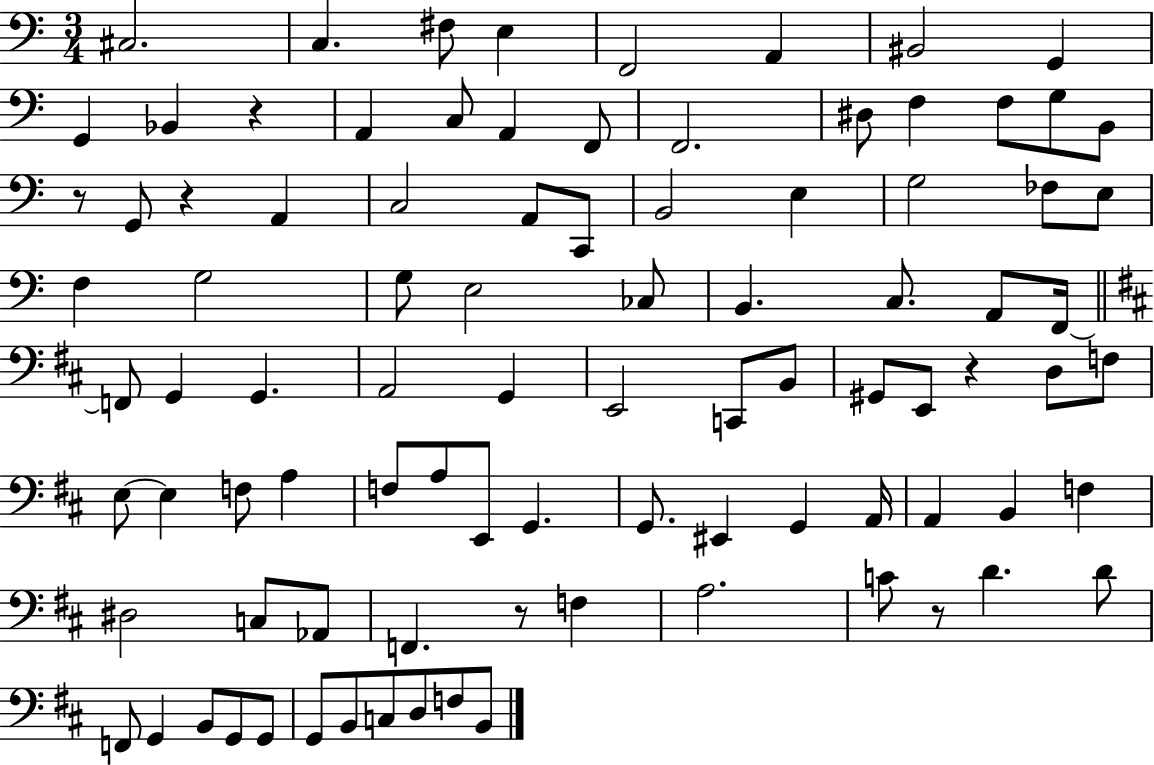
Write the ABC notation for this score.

X:1
T:
M:3/4
L:1/8
K:C clef=bass
^C,6 | C,3 ^F, E,2 | F,,4 A,,2 | ^B,,4 G,,2 |
G,,2 _B,,2 z2 | A,,2 C, A,,2 F,, | F,,6 | ^D, F,2 F, G, B,, |
z G,, z2 A,,2 | C,4 A,, C,, | B,,4 E,2 | G,4 _F, E, |
F,2 G,4 | G, E,4 _C, | B,,3 C,3/2 A,, F,,/2- ||
K:D clef=bass
=F,, G,,2 G,,3 | A,,4 G,,2 | E,,4 =C,, B,, | ^G,, E,, z2 D, =F, |
E,- E,2 =F, A,2 | =F, A, E,, G,,3 | G,,3/2 ^E,,2 G,,2 A,,/2 | A,,2 B,,2 =F,2 |
^D,4 =C, _A,, | =F,,3 z =F,2 | A,6 | =C z D3 D |
=F,, G,,2 B,, G,, G,, | G,, B,, =C, D, =F, B,, |]